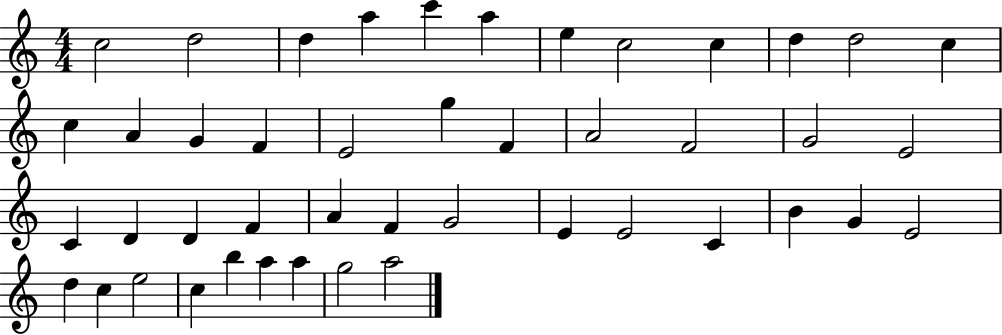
X:1
T:
M:4/4
L:1/8
K:C
c4 d4 | d2 a2 c'2 a2 | e2 c4 c2 | d2 d4 c2 |
c2 A2 G2 F2 | E4 g2 F2 | A4 F4 | G4 E4 |
C2 D2 D2 F2 | A2 F2 G4 | E2 E4 C2 | B2 G2 E4 |
d2 c2 e4 | c2 b2 a2 a2 | g4 a4 |]